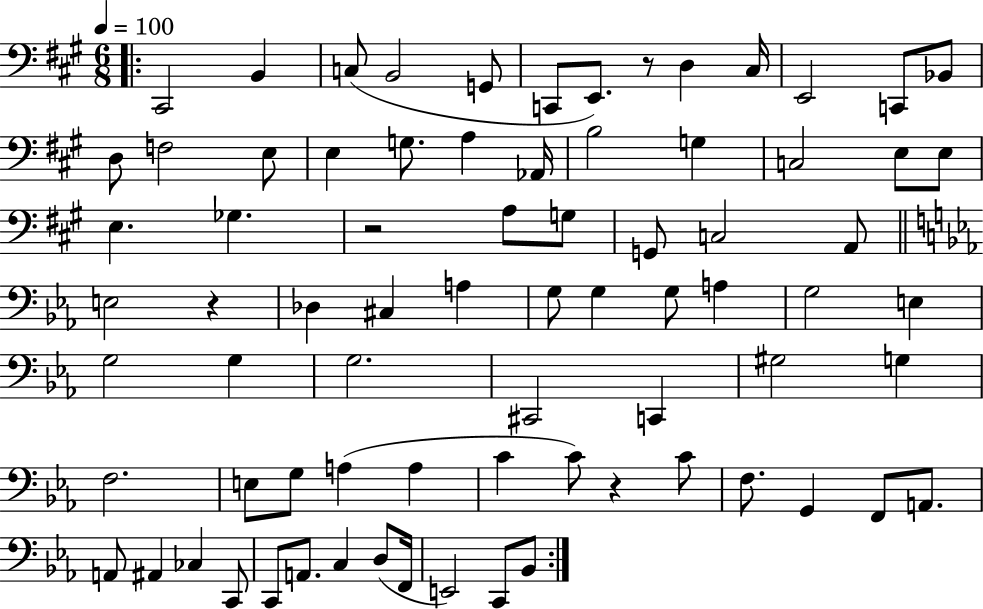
C#2/h B2/q C3/e B2/h G2/e C2/e E2/e. R/e D3/q C#3/s E2/h C2/e Bb2/e D3/e F3/h E3/e E3/q G3/e. A3/q Ab2/s B3/h G3/q C3/h E3/e E3/e E3/q. Gb3/q. R/h A3/e G3/e G2/e C3/h A2/e E3/h R/q Db3/q C#3/q A3/q G3/e G3/q G3/e A3/q G3/h E3/q G3/h G3/q G3/h. C#2/h C2/q G#3/h G3/q F3/h. E3/e G3/e A3/q A3/q C4/q C4/e R/q C4/e F3/e. G2/q F2/e A2/e. A2/e A#2/q Cb3/q C2/e C2/e A2/e. C3/q D3/e F2/s E2/h C2/e Bb2/e